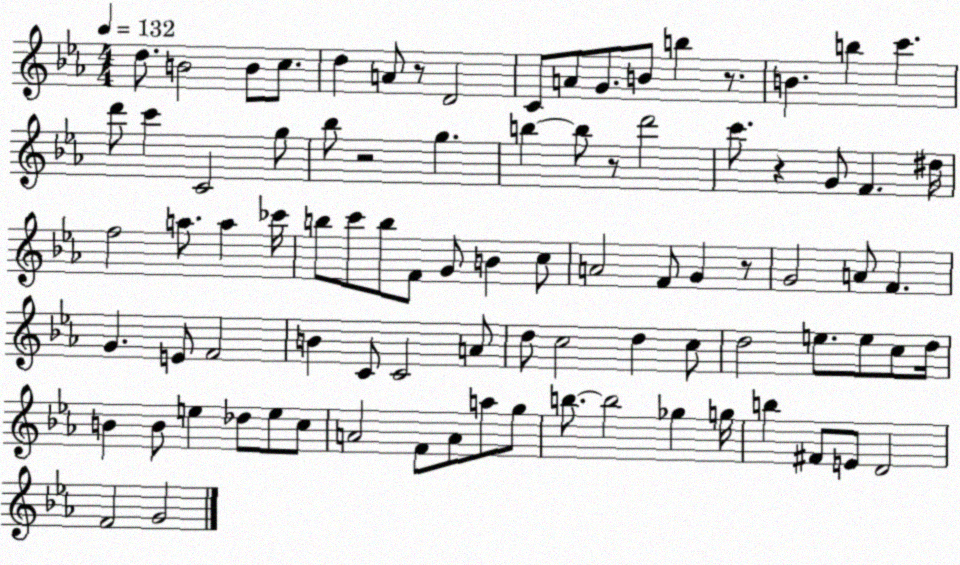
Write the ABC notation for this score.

X:1
T:
M:4/4
L:1/8
Q:1/4=132
K:Eb
d3/2 =B4 =B c3/2 | d2 =A z D4 | C =A G3/2 =B =b2 z3/2 | =B3 =b2 c'3 |
d' c'2 C4 g | b z4 g3 | =b2- =b z d'4 | c'3/2 z2 G F3 ^d/2 |
f4 =a3/2 =a2 _c'/2 | =b c' =b F G =B2 c | =A4 F G2 z | G4 =A F3 |
G3 =E F4 | =B2 C C4 =A | d c4 d2 c | d4 =e3/2 =e c d/2 |
=B2 =B =e2 _d =e c | =A4 F =A =a g | =b3/2- =b4 _g2 =g/2 | =b2 ^F =E D4 |
F4 G4 |]